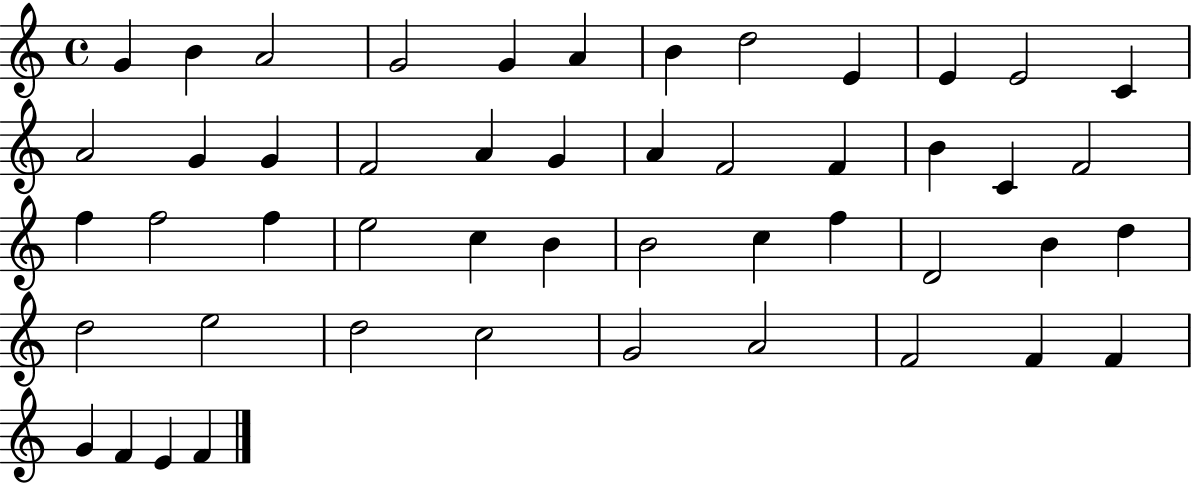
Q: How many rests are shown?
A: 0